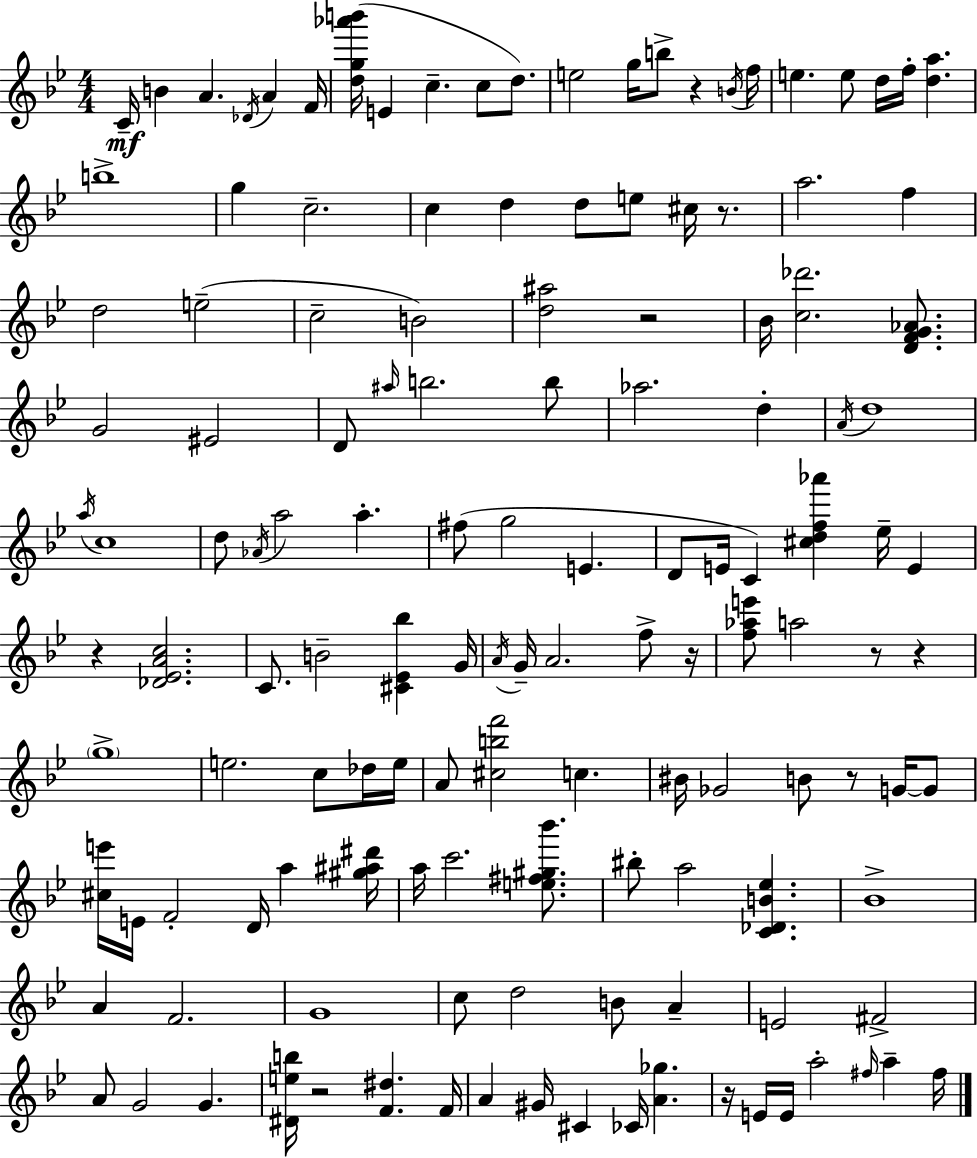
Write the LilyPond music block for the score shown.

{
  \clef treble
  \numericTimeSignature
  \time 4/4
  \key bes \major
  c'16--\mf b'4 a'4. \acciaccatura { des'16 } a'4 f'16 | <d'' g'' aes''' b'''>16( e'4 c''4.-- c''8 d''8.) | e''2 g''16 b''8-> r4 \acciaccatura { b'16 } f''16 | e''4. e''8 d''16 f''16-. <d'' a''>4. | \break b''1-> | g''4 c''2.-- | c''4 d''4 d''8 e''8 cis''16 r8. | a''2. f''4 | \break d''2 e''2--( | c''2-- b'2) | <d'' ais''>2 r2 | bes'16 <c'' des'''>2. <d' f' g' aes'>8. | \break g'2 eis'2 | d'8 \grace { ais''16 } b''2. b''8 | aes''2. d''4-. | \acciaccatura { a'16 } d''1 | \break \acciaccatura { a''16 } c''1 | d''8 \acciaccatura { aes'16 } a''2 a''4.-. | fis''8( g''2 e'4. | d'8 e'16 c'4) <cis'' d'' f'' aes'''>4 ees''16-- e'4 | \break r4 <des' ees' a' c''>2. | c'8. b'2-- <cis' ees' bes''>4 g'16 | \acciaccatura { a'16 } g'16-- a'2. f''8-> r16 | <f'' aes'' e'''>8 a''2 r8 r4 | \break \parenthesize g''1-> | e''2. c''8 des''16 e''16 | a'8 <cis'' b'' f'''>2 c''4. | bis'16 ges'2 b'8 r8 g'16~ g'8 | \break <cis'' e'''>16 e'16 f'2-. d'16 a''4 <gis'' ais'' dis'''>16 | a''16 c'''2. <e'' fis'' gis'' bes'''>8. | bis''8-. a''2 <c' des' b' ees''>4. | bes'1-> | \break a'4 f'2. | g'1 | c''8 d''2 b'8 a'4-- | e'2 fis'2-> | \break a'8 g'2 g'4. | <dis' e'' b''>16 r2 <f' dis''>4. f'16 | a'4 gis'16 cis'4 ces'16 <a' ges''>4. | r16 e'16 e'16 a''2-. \grace { fis''16 } a''4-- fis''16 | \break \bar "|."
}